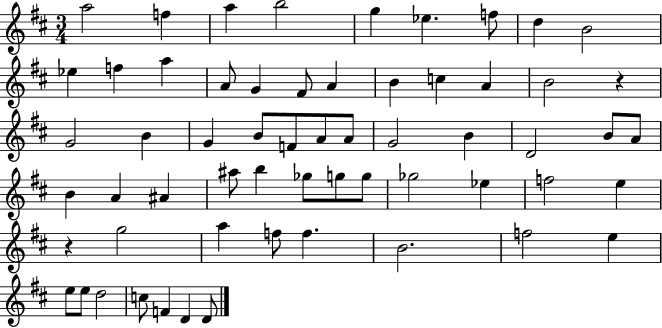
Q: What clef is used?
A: treble